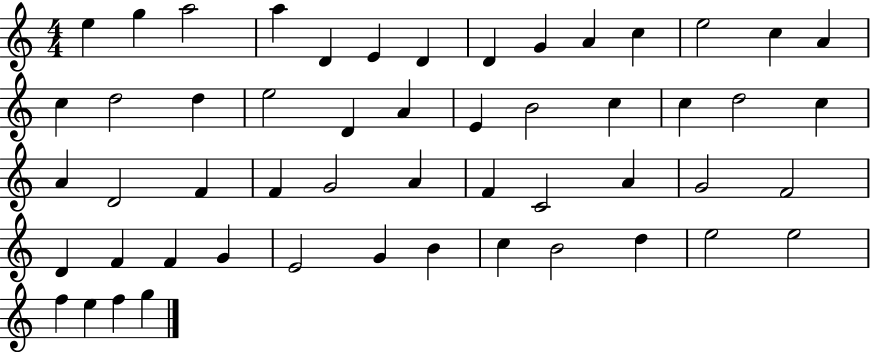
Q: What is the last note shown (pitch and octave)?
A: G5